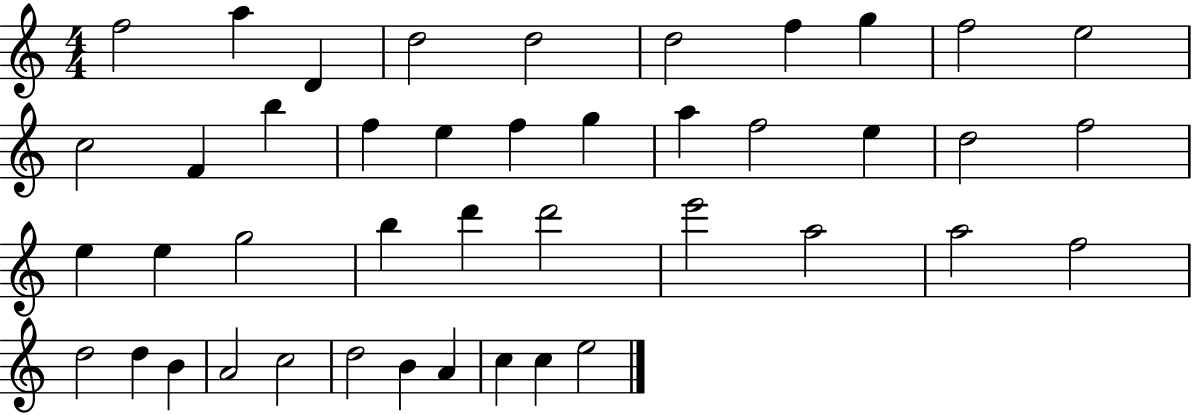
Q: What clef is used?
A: treble